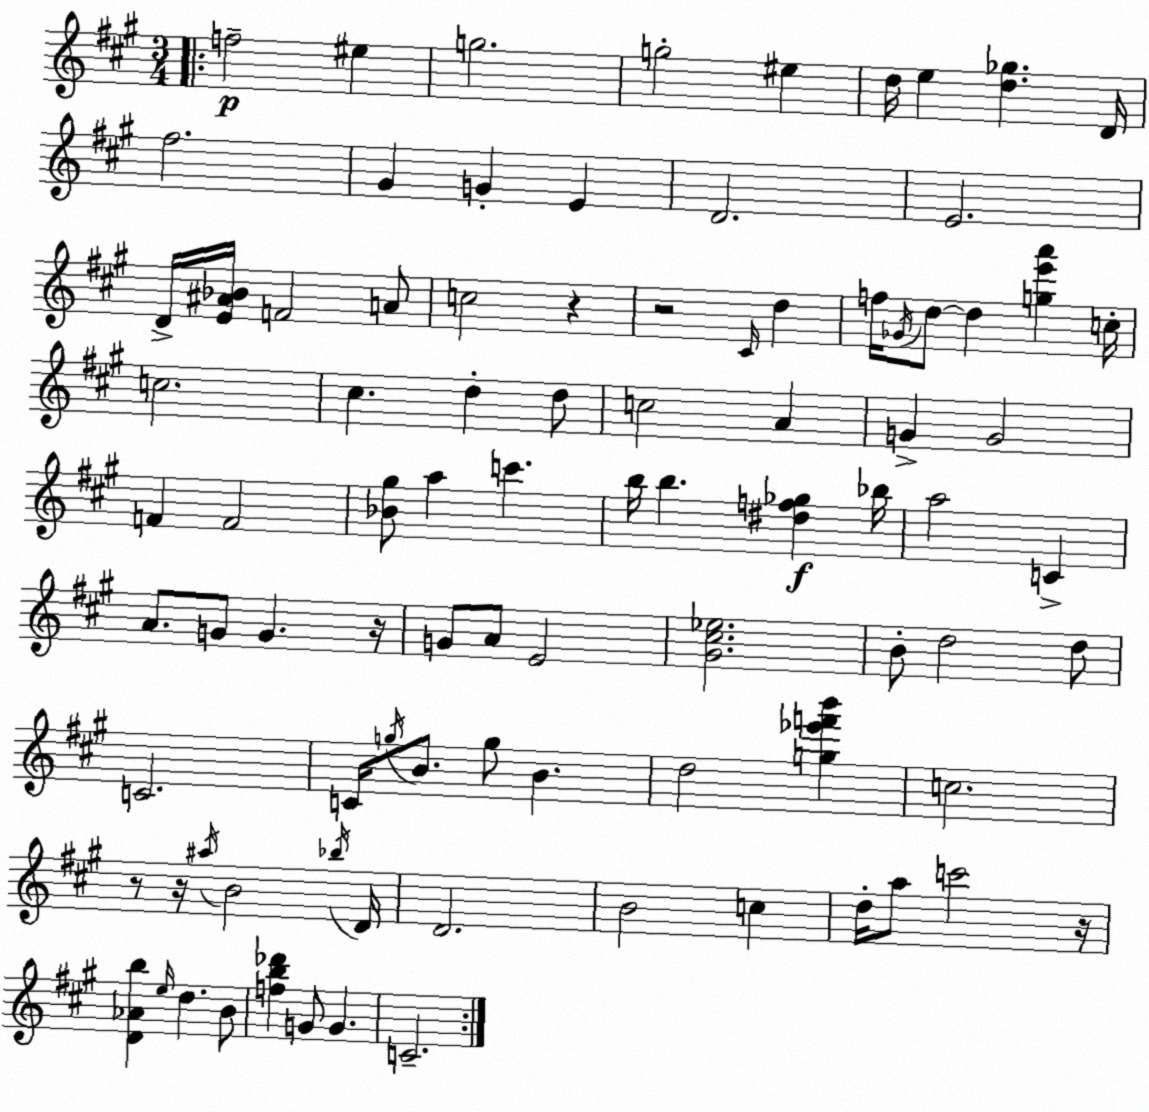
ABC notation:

X:1
T:
M:3/4
L:1/8
K:A
|: !p!!tenuto!=f4 ^e2 | =g6 | .=g4 ^e2 | d/2 e2 [d_g]3 D/2 |
f6 | G2 .=G2 E2 | D6 | E6 |
!accent!D/2 [E^A_B]/2 =F4 =A | =c4 z2 | z4 {C/2} d2 | =f/2 {/_G/2} d- d2 [=ge'a']2 .=c/2 |
=c6 | c3 .d2 d | =c4 A2 | !accent!=G2 =G4 |
=F2 =F4 | [_Bg] a2 =c'3 | b/2 b3 !f![^d=f_g]2 _b/2 | a4 !accent!=C2 |
A3/2 =G =G3 z/2 | =G A E4 | [Gc_e]6 | .B d4 d |
=C6 | =C/2 {/=g/2} B3/2 =g B3 | d4 [=g_e'=f'b']2 | =c6 |
z z/2 {/^a/2} B4 {/_b/2} D/2 | D6 | B4 =c2 | .d/2 a =c'4 z/2 |
[D_Ab]2 {e/2} d3 B | [=fb_d']2 =G =G3 | !tenuto!=C6 :|